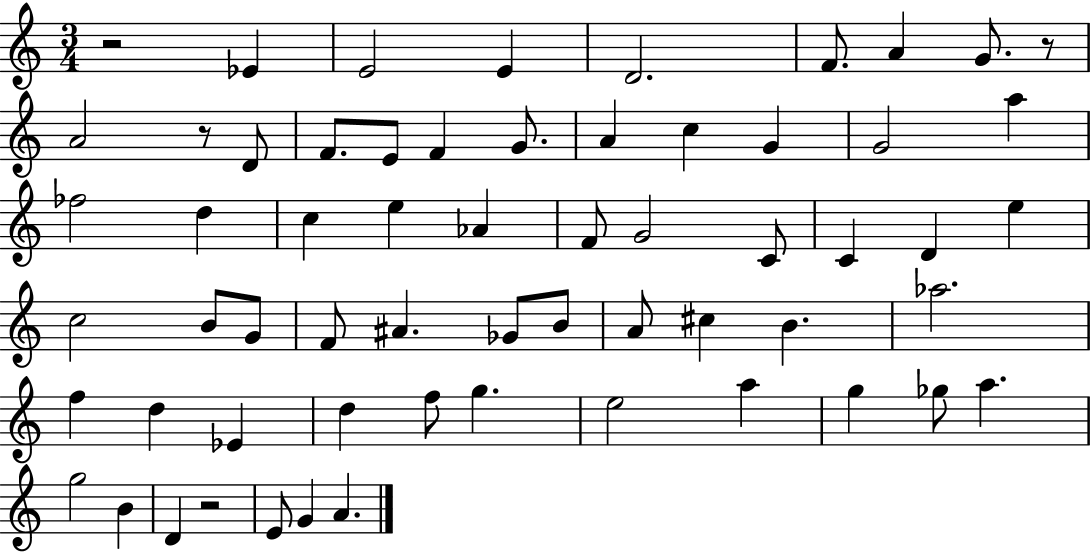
X:1
T:
M:3/4
L:1/8
K:C
z4 _E2 | E4 E2 | D6 | F3/2 A2 G3/2 z |
A4 z D | F3/2 E F2 G3/2 | A2 c2 G2 | G4 a2 |
_f4 d2 | c2 e2 _A2 | F G4 C | C2 D2 e2 |
c4 B G | F ^A3 _G B | A ^c2 B3 | _a6 |
f2 d2 _E2 | d2 f g3 | e4 a2 | g2 _g a3 |
g4 B2 | D2 z4 | E G2 A3 |]